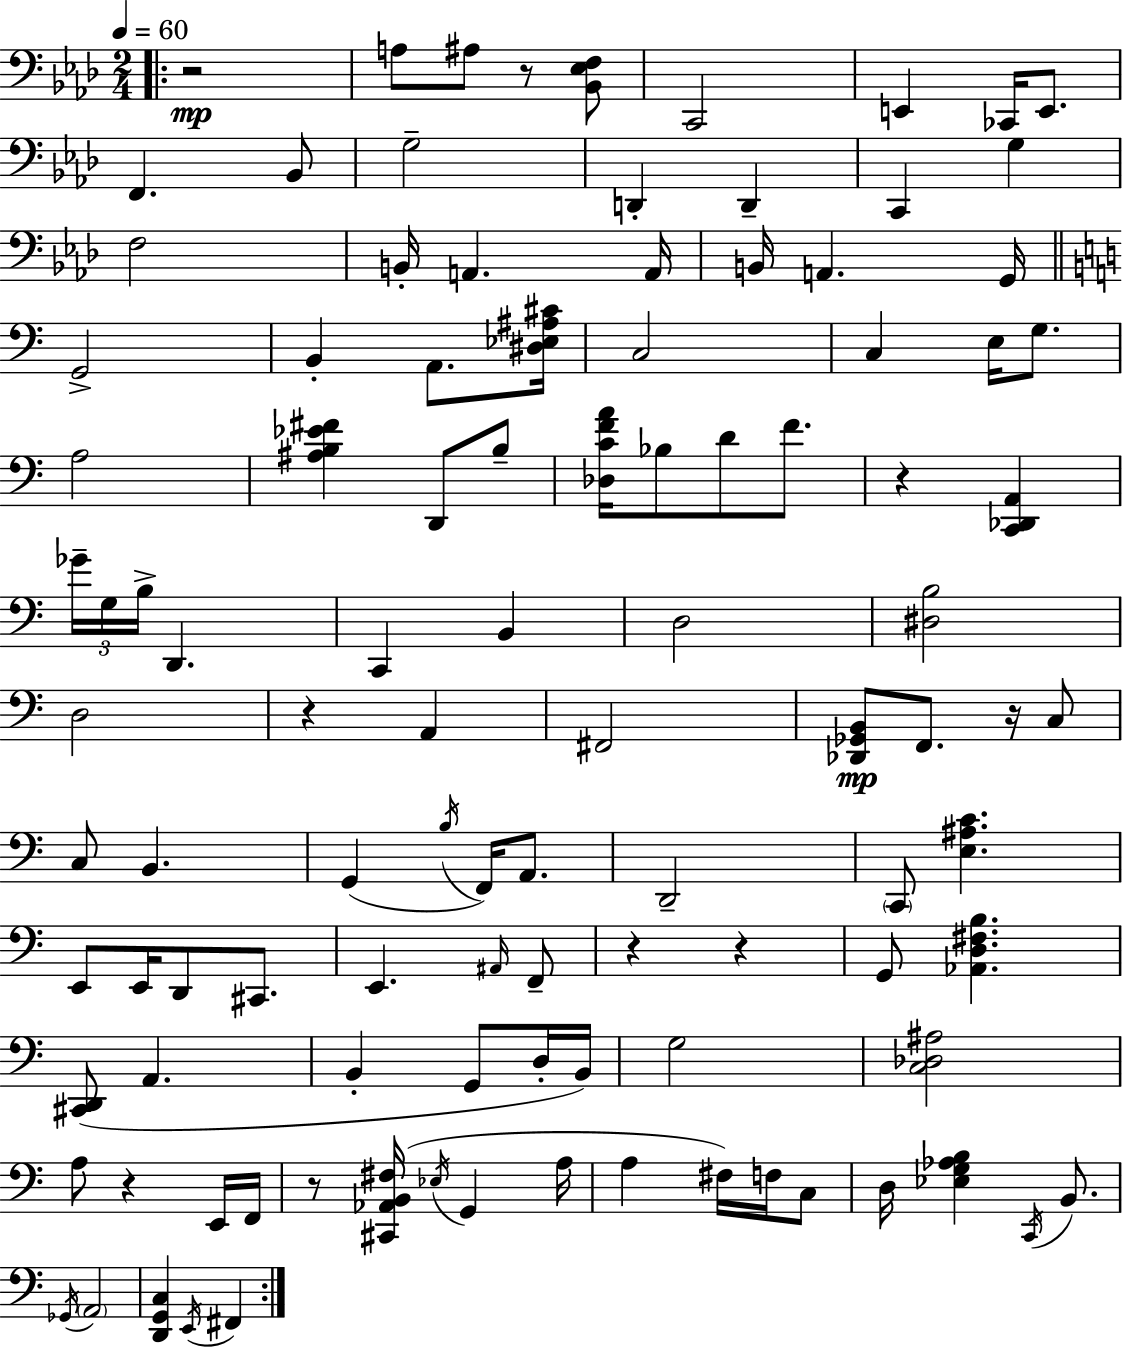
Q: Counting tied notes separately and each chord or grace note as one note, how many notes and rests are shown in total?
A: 107